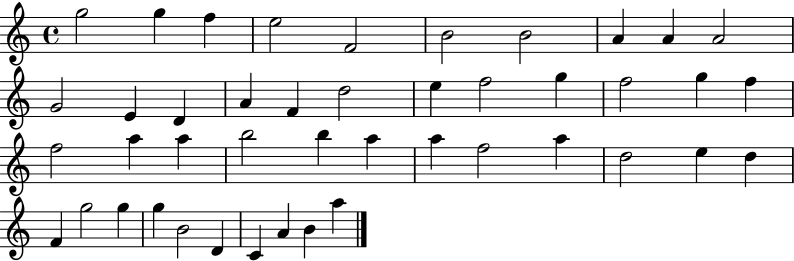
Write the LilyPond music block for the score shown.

{
  \clef treble
  \time 4/4
  \defaultTimeSignature
  \key c \major
  g''2 g''4 f''4 | e''2 f'2 | b'2 b'2 | a'4 a'4 a'2 | \break g'2 e'4 d'4 | a'4 f'4 d''2 | e''4 f''2 g''4 | f''2 g''4 f''4 | \break f''2 a''4 a''4 | b''2 b''4 a''4 | a''4 f''2 a''4 | d''2 e''4 d''4 | \break f'4 g''2 g''4 | g''4 b'2 d'4 | c'4 a'4 b'4 a''4 | \bar "|."
}